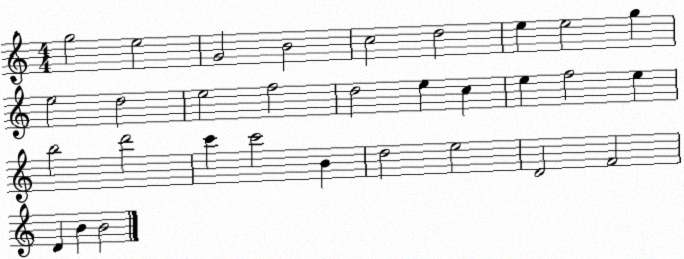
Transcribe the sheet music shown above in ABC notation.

X:1
T:
M:4/4
L:1/8
K:C
g4 e4 | G4 B4 | c4 d4 | e2 e4 g2 |
e4 d4 | e4 f4 | d4 e2 c2 | e2 f4 e2 |
b4 d'4 | c'2 c'4 B2 | d4 e4 | D4 F4 |
D2 B2 B4 |]